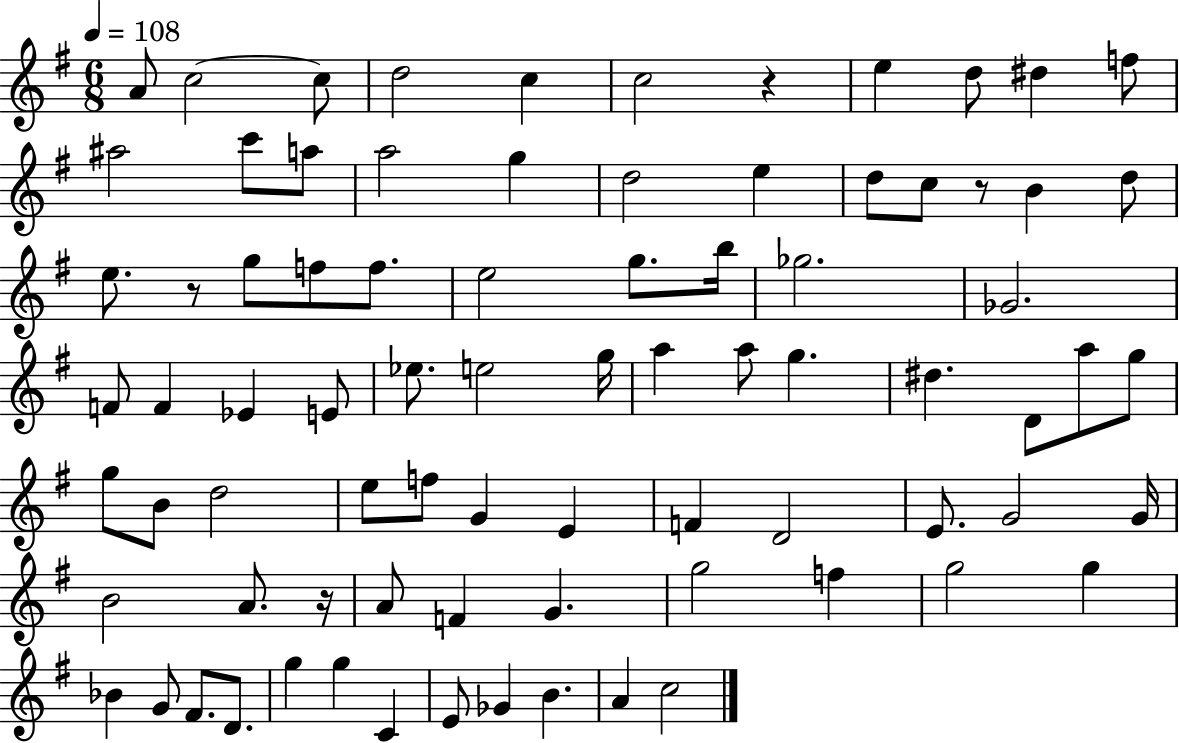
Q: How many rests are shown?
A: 4